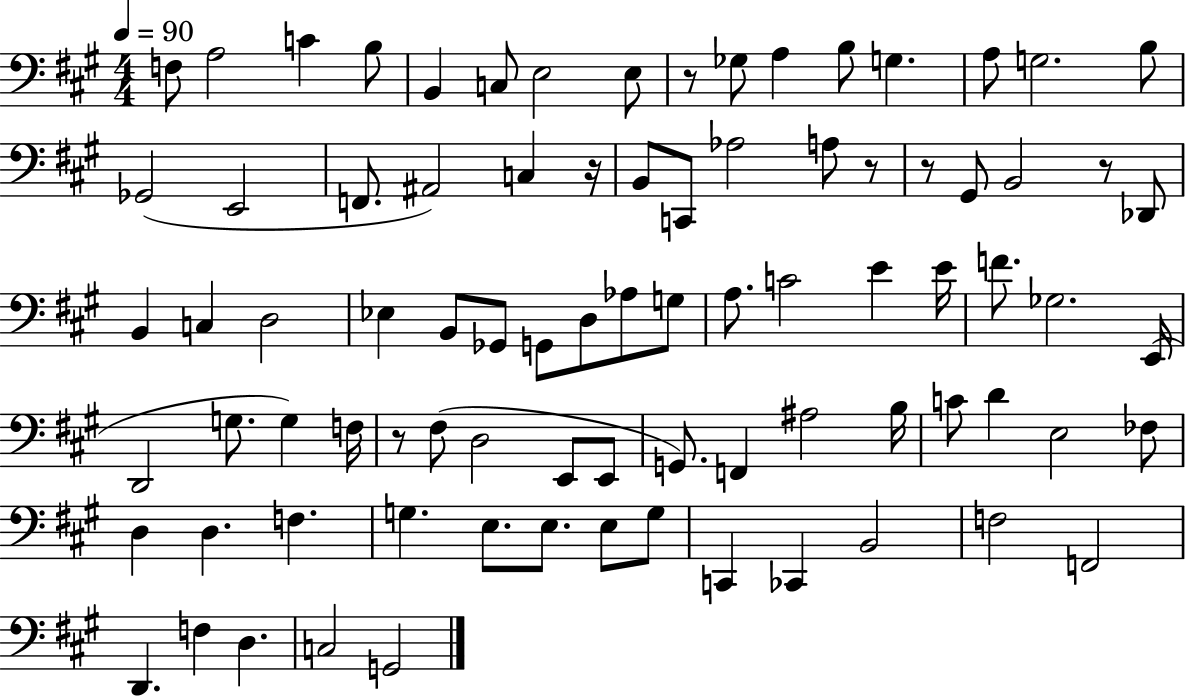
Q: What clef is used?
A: bass